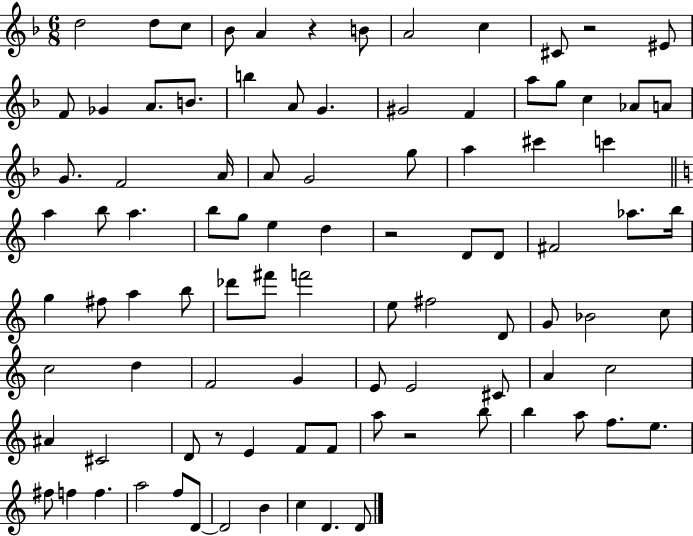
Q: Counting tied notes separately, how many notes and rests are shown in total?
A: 95